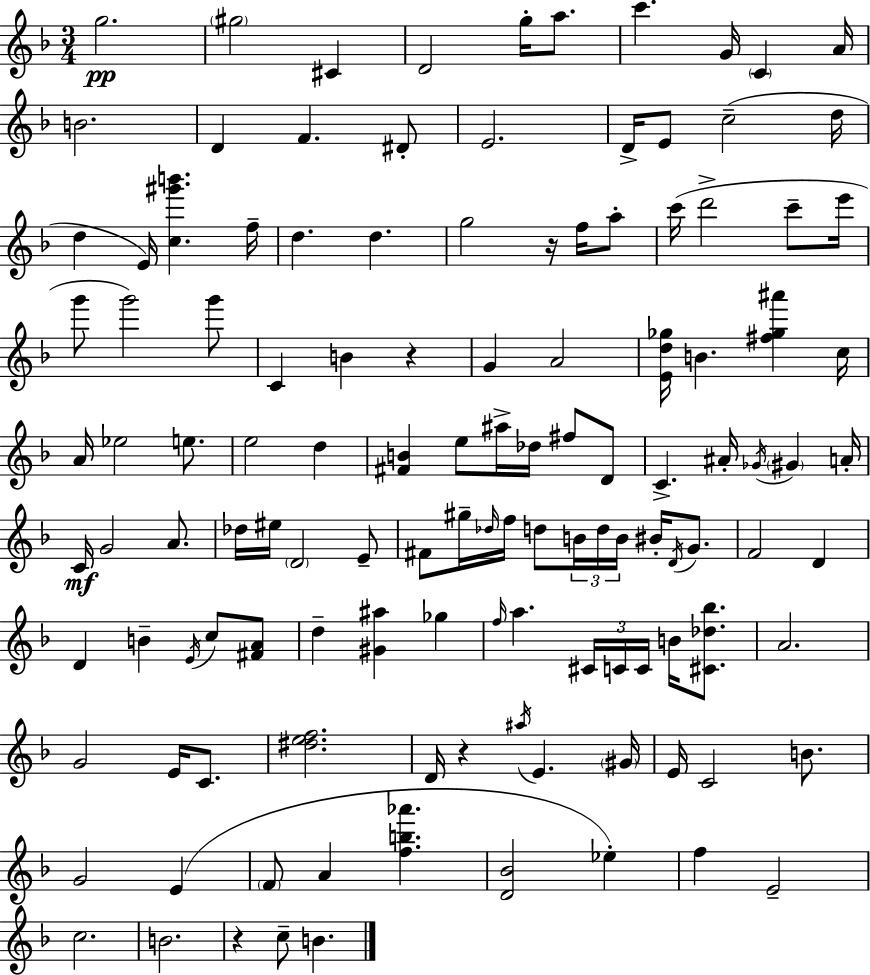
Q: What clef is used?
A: treble